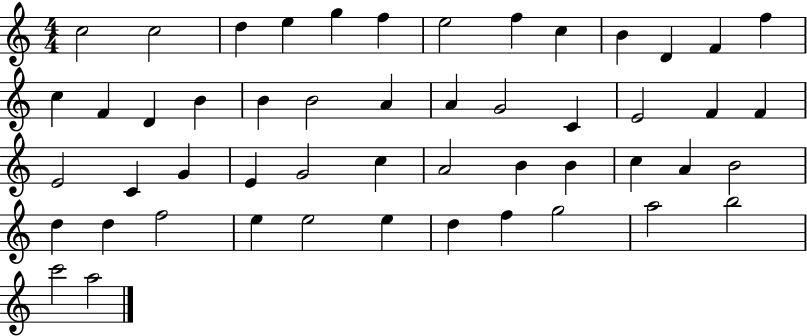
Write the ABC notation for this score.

X:1
T:
M:4/4
L:1/8
K:C
c4 c4 | d2 e2 g2 f2 | e4 f2 c2 | B2 D2 F2 f2 |
c2 F2 D2 B2 | B2 B4 A2 | A2 G4 C2 | E4 F2 F2 |
E4 C2 G2 | E2 G4 c2 | A4 B2 B2 | c2 A2 B4 |
d2 d2 f4 | e2 e4 e2 | d2 f2 g4 | a4 b4 |
c'4 a4 |]